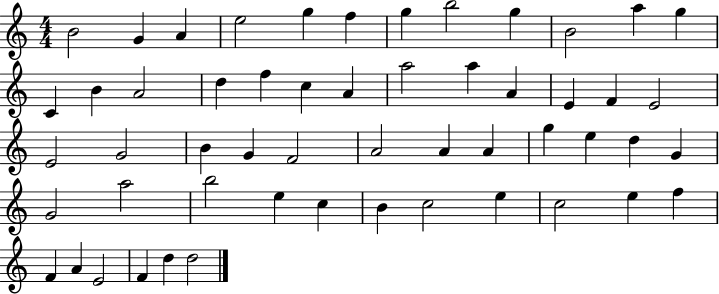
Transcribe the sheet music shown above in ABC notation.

X:1
T:
M:4/4
L:1/8
K:C
B4 G2 A2 | e4 g2 f2 | g2 b4 g2 | B4 a2 g2 |
C2 B2 A4 | d2 f2 c2 A2 | a4 a2 A2 | E2 F2 E4 |
E4 G4 | B2 G2 F4 | A4 A2 A2 | g2 e2 d2 G2 |
G4 a4 | b4 e2 c2 | B2 c4 e2 | c4 e2 f2 |
F2 A2 E4 | F2 d2 d4 |]